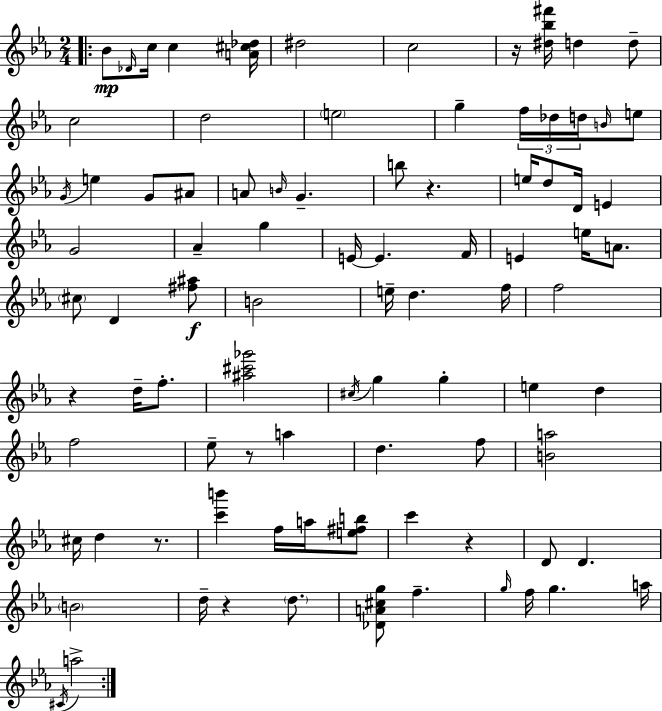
X:1
T:
M:2/4
L:1/8
K:Cm
|: !mp!B {_D/2} c/2 c2 [=A^c_d]/2 | ^d4 | c4 | z/2 [^db^f']/2 =d2 !tenuto!=d |
c4 | d4 | =e4 | !tenuto!g2 (3f/2 _d/2 =d/2 {=B/2} =e |
{/G/2} =e2 G ^A | =A {=B/2} !tenuto!G3 | =b z3 | =e/2 d D/2 =E2 |
G4 | !tenuto!A2 g2 | =E/2- =E3 F/2 | =E2 =e/2 =A3/2 |
^c D2 !f![^f^a] | =B4 | !tenuto!=e/2 d3 f/2 | f4 |
z2 !tenuto!d/2 .f3/2 | [^a^c'_g']4 | {/^c/2} g2 .g2 | =e2 d2 |
f4 | !tenuto!e z =a2 | d3 f | [=B=a]4 |
^c/2 d2 z3/2 | [c'=b']2 f/2 =a/2 [=e^f=b] | c'2 z2 | D D3 |
=B4 | !tenuto!d/2 z2 d3/2 | [_D=A^cg] !tenuto!f3 | {g/2} f/2 g3 =a/2 |
{/^C/2} !accent!=a4 :|